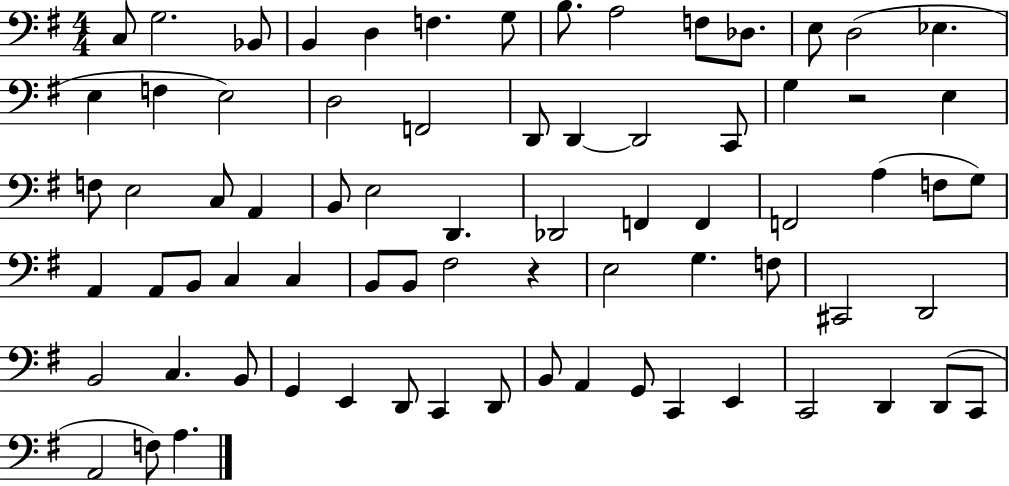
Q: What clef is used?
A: bass